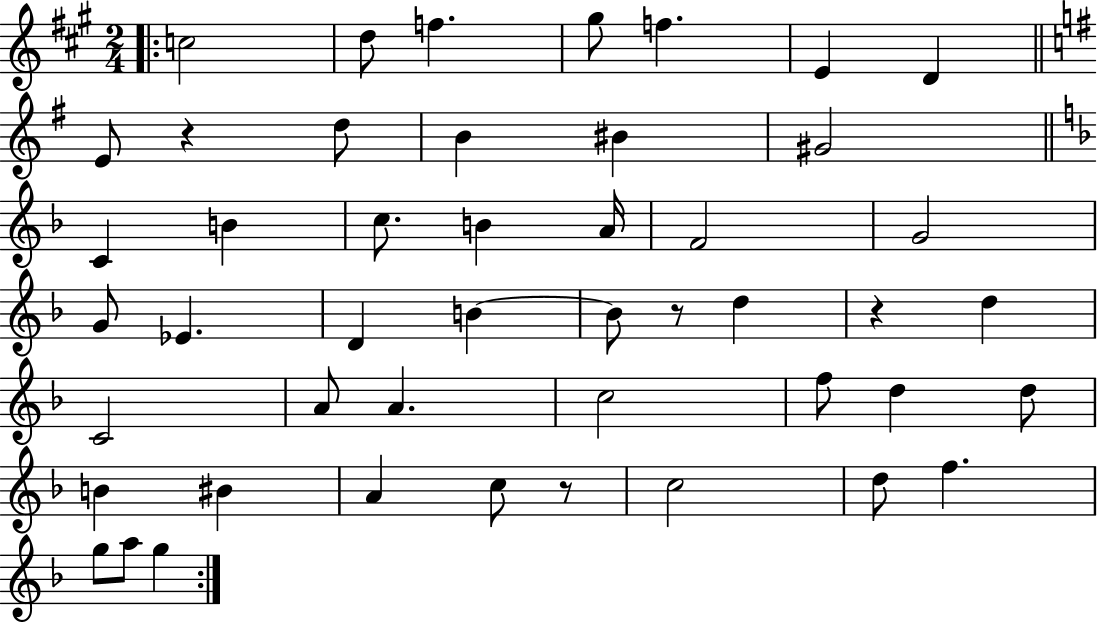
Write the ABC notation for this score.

X:1
T:
M:2/4
L:1/8
K:A
|: =c4 | d =f3 | g =f3 | E2 D2 ||
K:Em
E z2 d | B2 ^B2 | ^G4 ||
K:F
C2 =B2 | c3/2 =B2 A/2 | F4 | G4 |
G _E3 | D2 =B2- | =B z d2 | z2 d2 |
C4 | A A3 | c4 | f d2 d |
=B2 ^B2 | A2 c z | c4 | d f3 |
g a g2 :|